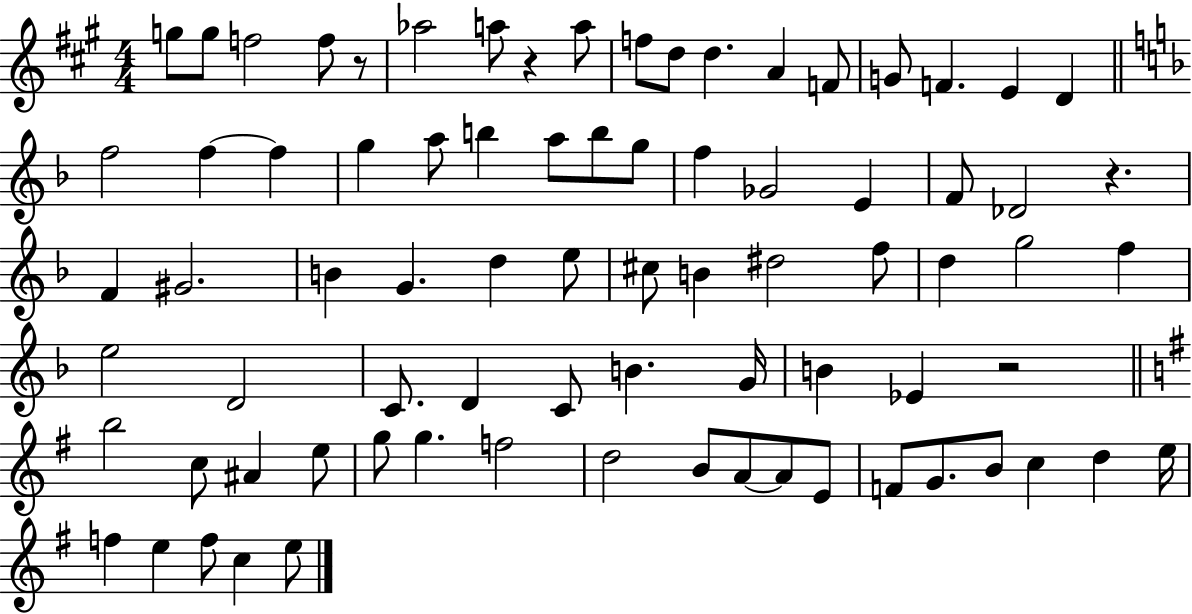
X:1
T:
M:4/4
L:1/8
K:A
=g =g =f4 =f z | _a4 =a z2 =a | =f d d3 A2 =F | =G =F3 E2 D2 ||
K:F
f4 f2- f2 | g2 a =b2 a =b g | f2 _G4 E2 | F _D4 z3 |
F2 ^G6 | =B2 G3 d2 e | ^c =B2 ^d4 f | d2 g4 f2 |
e4 D4 | C3/2 D2 C =B3 G/2 | =B2 _E2 z4 ||
K:G
b4 c ^A2 e | g g3 =f4 | d4 B A- A E | =F G3/2 B c2 d2 e/2 |
=f2 e2 =f c2 e |]